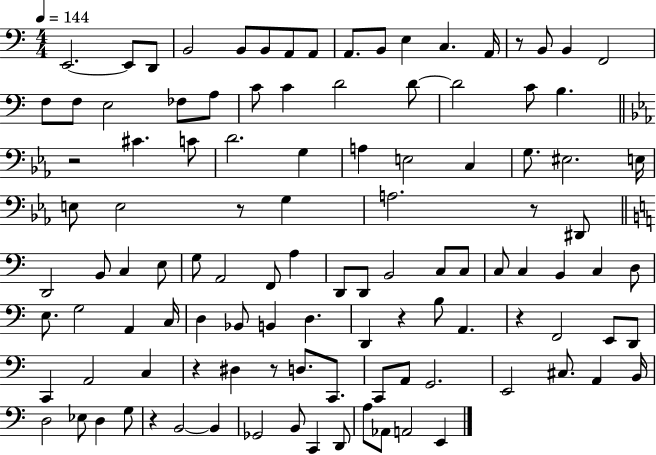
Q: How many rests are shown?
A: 9